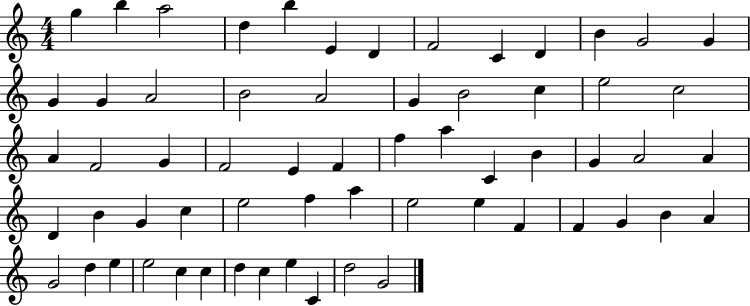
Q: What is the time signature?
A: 4/4